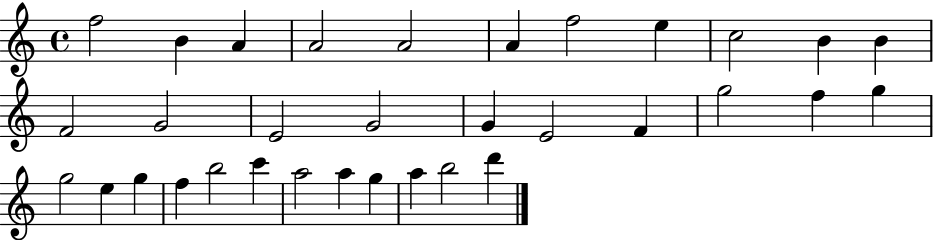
{
  \clef treble
  \time 4/4
  \defaultTimeSignature
  \key c \major
  f''2 b'4 a'4 | a'2 a'2 | a'4 f''2 e''4 | c''2 b'4 b'4 | \break f'2 g'2 | e'2 g'2 | g'4 e'2 f'4 | g''2 f''4 g''4 | \break g''2 e''4 g''4 | f''4 b''2 c'''4 | a''2 a''4 g''4 | a''4 b''2 d'''4 | \break \bar "|."
}